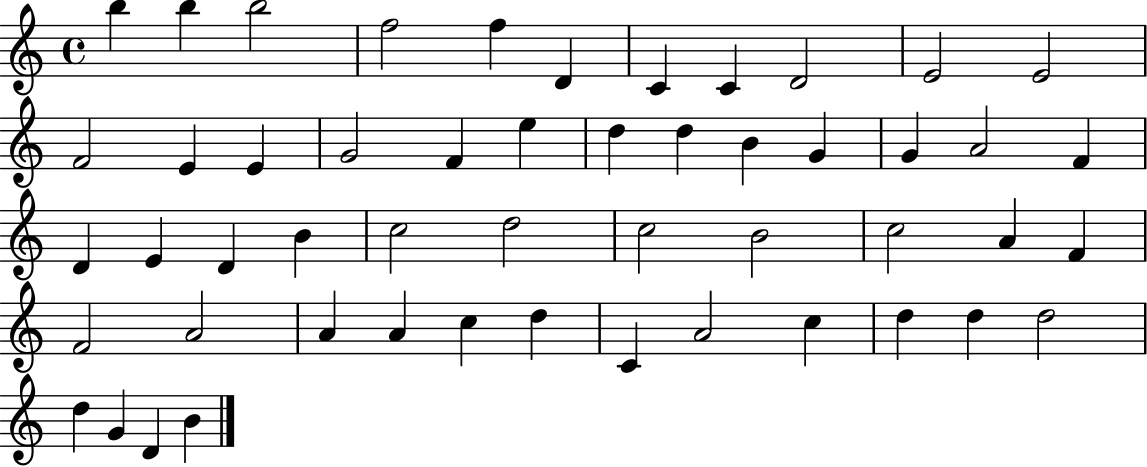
{
  \clef treble
  \time 4/4
  \defaultTimeSignature
  \key c \major
  b''4 b''4 b''2 | f''2 f''4 d'4 | c'4 c'4 d'2 | e'2 e'2 | \break f'2 e'4 e'4 | g'2 f'4 e''4 | d''4 d''4 b'4 g'4 | g'4 a'2 f'4 | \break d'4 e'4 d'4 b'4 | c''2 d''2 | c''2 b'2 | c''2 a'4 f'4 | \break f'2 a'2 | a'4 a'4 c''4 d''4 | c'4 a'2 c''4 | d''4 d''4 d''2 | \break d''4 g'4 d'4 b'4 | \bar "|."
}